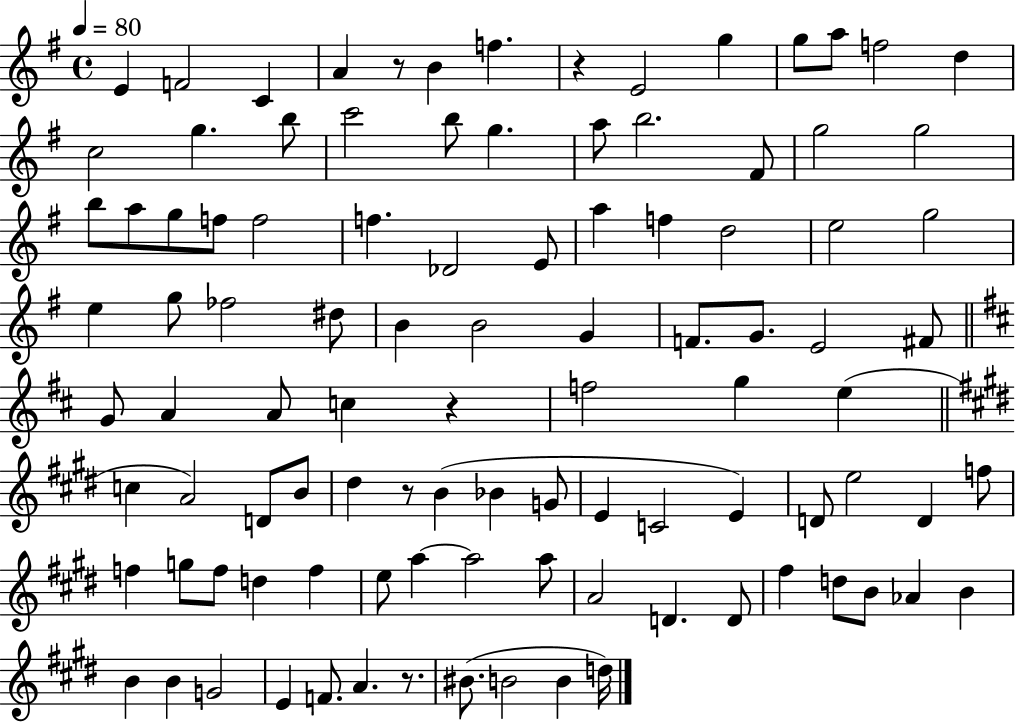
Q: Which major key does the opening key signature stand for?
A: G major